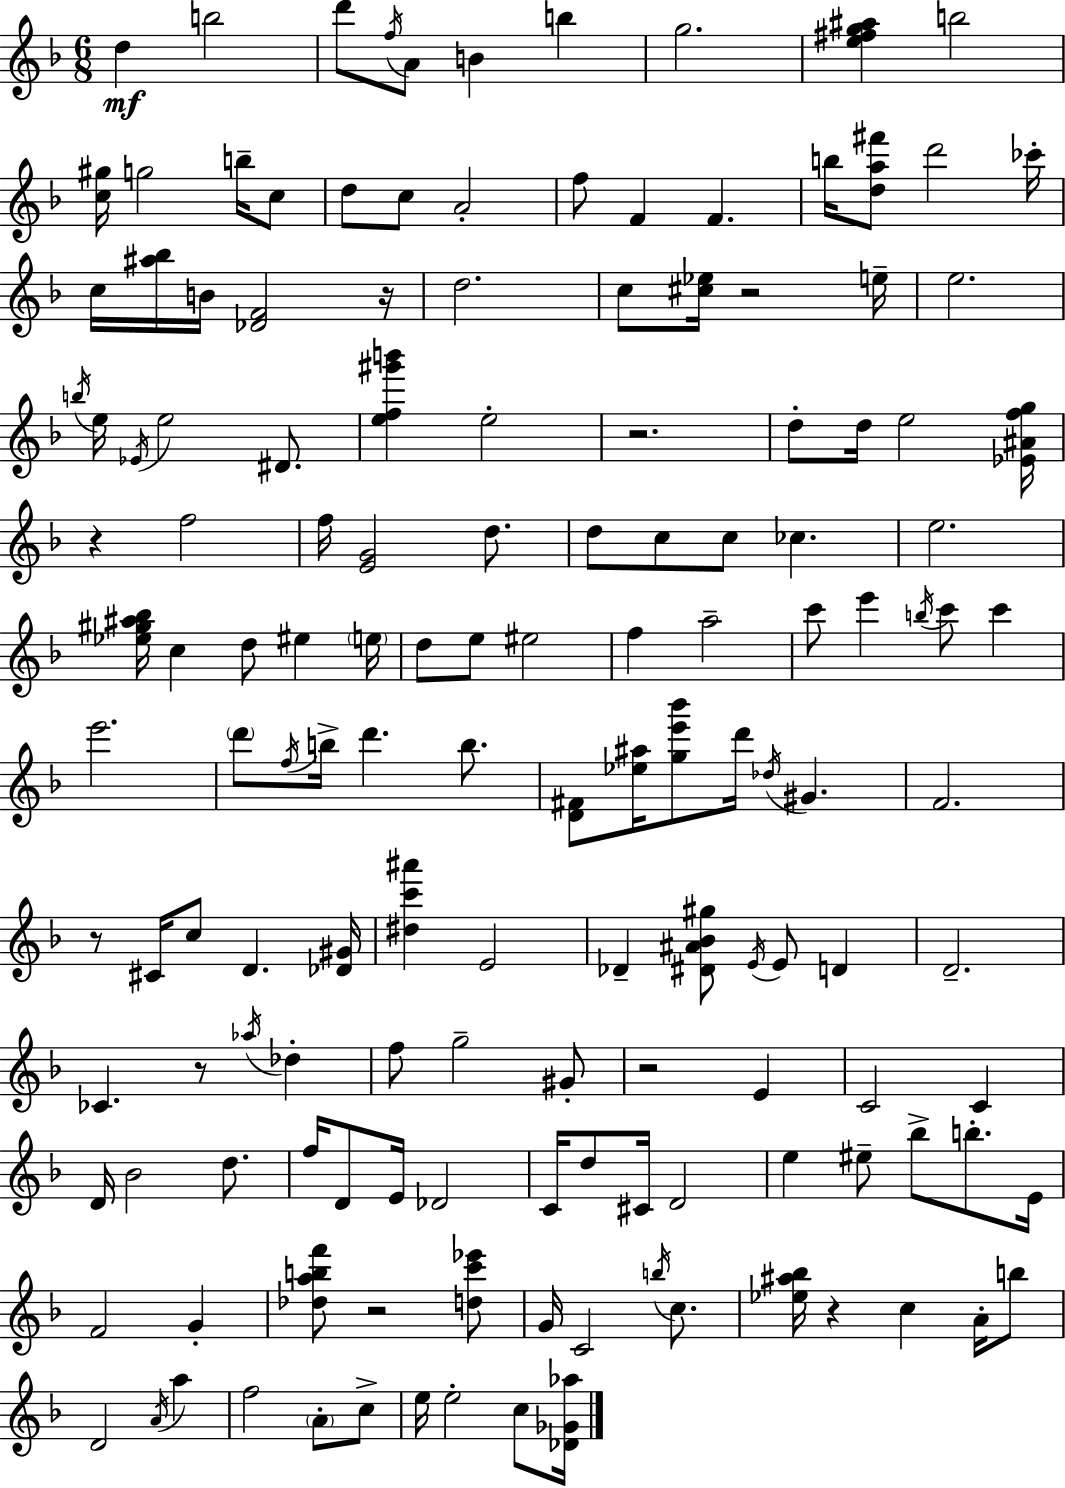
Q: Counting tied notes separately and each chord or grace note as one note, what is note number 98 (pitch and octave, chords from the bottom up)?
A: G5